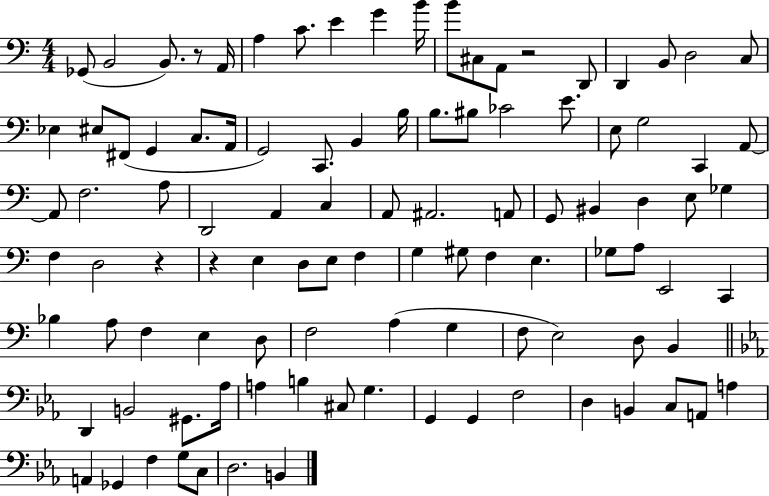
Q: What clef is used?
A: bass